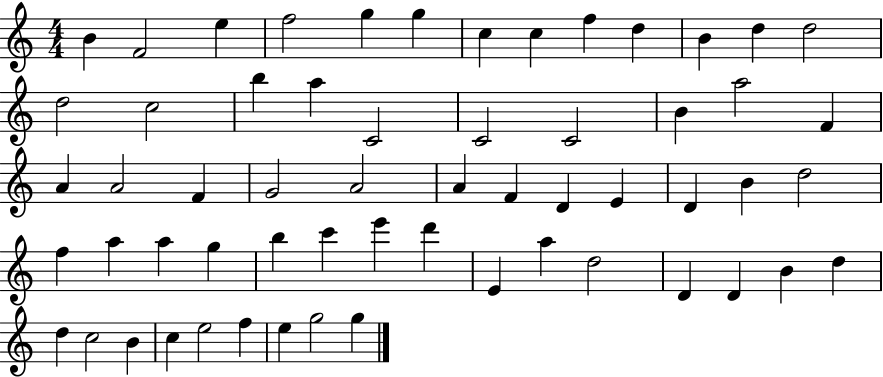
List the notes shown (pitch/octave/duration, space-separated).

B4/q F4/h E5/q F5/h G5/q G5/q C5/q C5/q F5/q D5/q B4/q D5/q D5/h D5/h C5/h B5/q A5/q C4/h C4/h C4/h B4/q A5/h F4/q A4/q A4/h F4/q G4/h A4/h A4/q F4/q D4/q E4/q D4/q B4/q D5/h F5/q A5/q A5/q G5/q B5/q C6/q E6/q D6/q E4/q A5/q D5/h D4/q D4/q B4/q D5/q D5/q C5/h B4/q C5/q E5/h F5/q E5/q G5/h G5/q